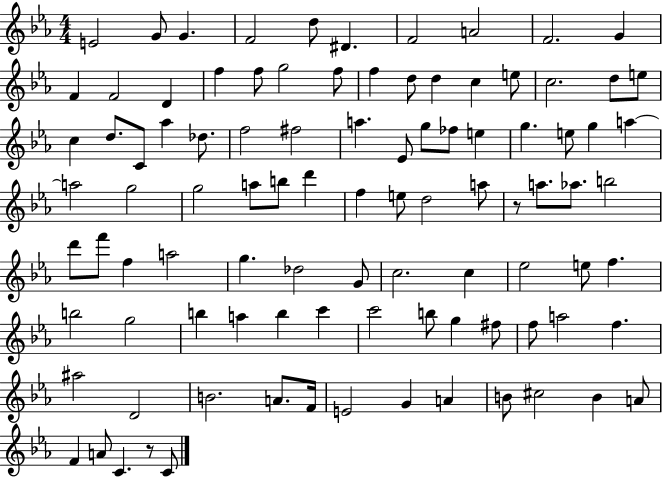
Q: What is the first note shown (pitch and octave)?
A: E4